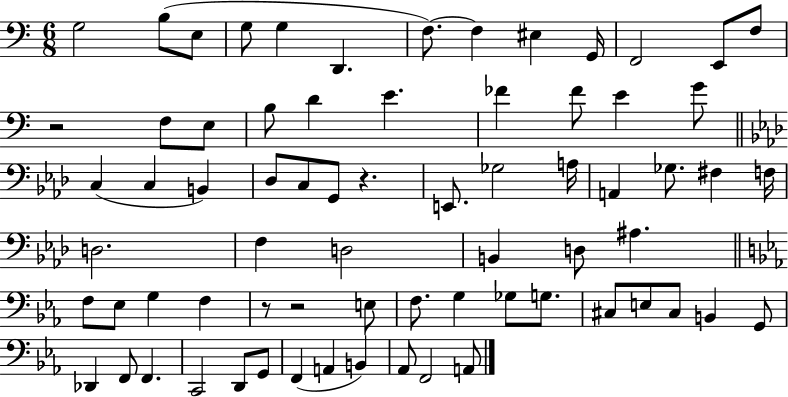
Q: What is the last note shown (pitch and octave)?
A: A2